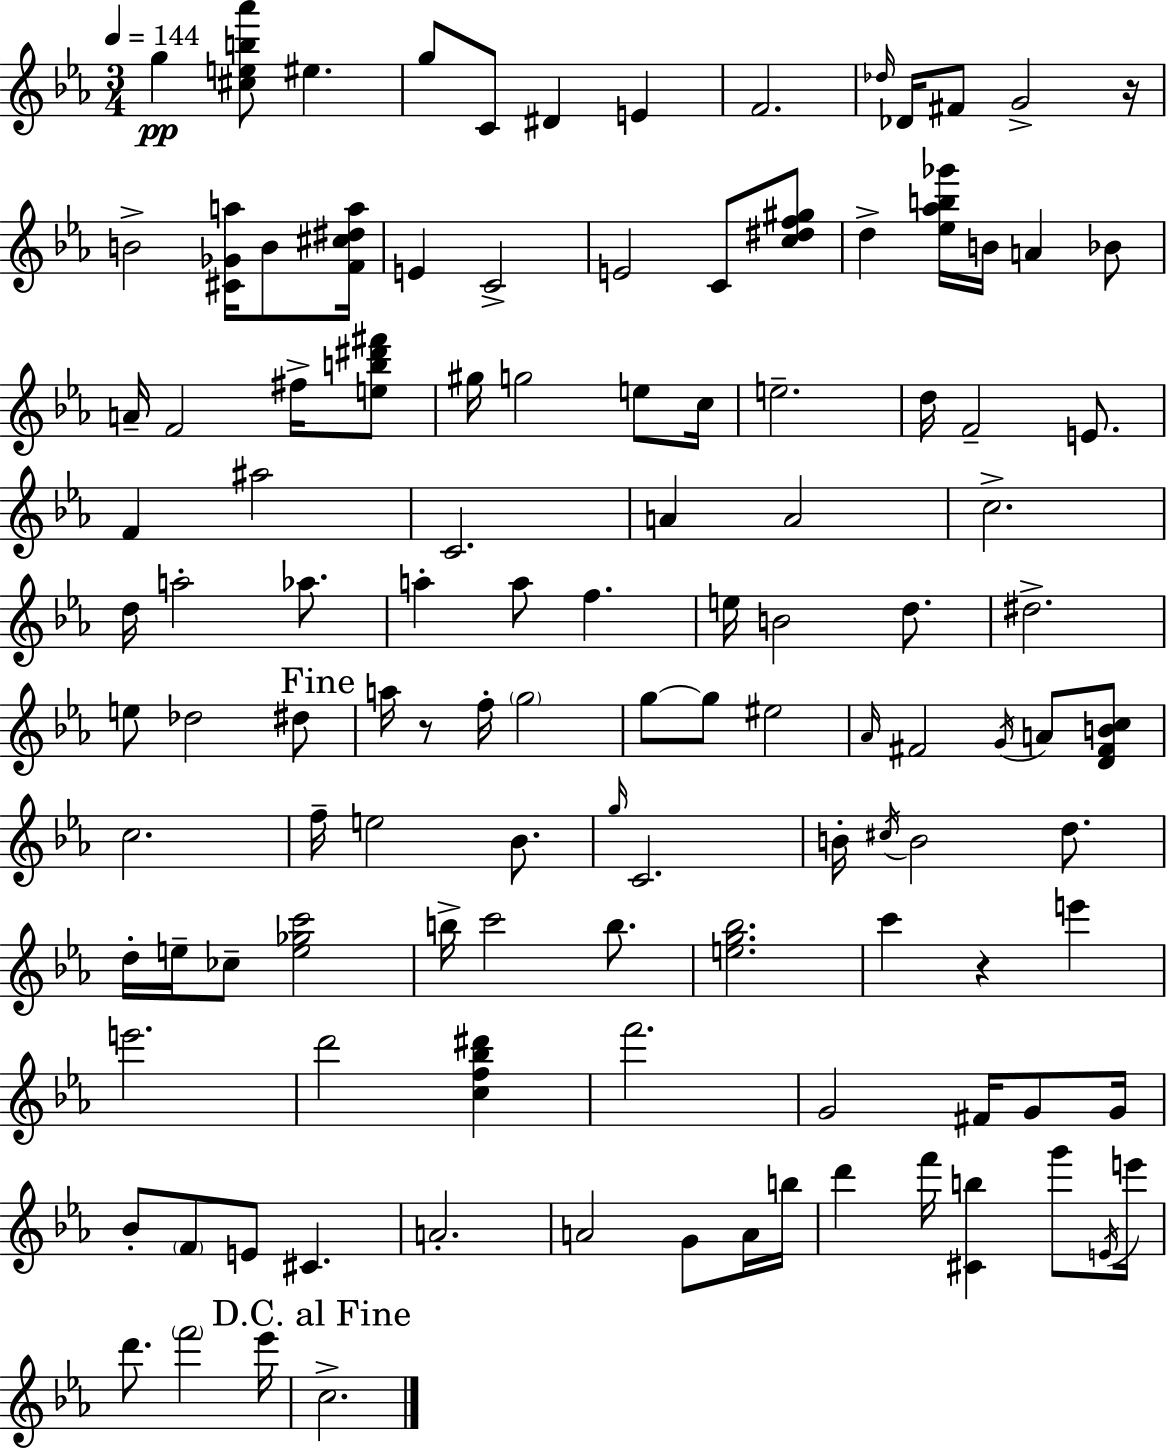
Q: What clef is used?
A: treble